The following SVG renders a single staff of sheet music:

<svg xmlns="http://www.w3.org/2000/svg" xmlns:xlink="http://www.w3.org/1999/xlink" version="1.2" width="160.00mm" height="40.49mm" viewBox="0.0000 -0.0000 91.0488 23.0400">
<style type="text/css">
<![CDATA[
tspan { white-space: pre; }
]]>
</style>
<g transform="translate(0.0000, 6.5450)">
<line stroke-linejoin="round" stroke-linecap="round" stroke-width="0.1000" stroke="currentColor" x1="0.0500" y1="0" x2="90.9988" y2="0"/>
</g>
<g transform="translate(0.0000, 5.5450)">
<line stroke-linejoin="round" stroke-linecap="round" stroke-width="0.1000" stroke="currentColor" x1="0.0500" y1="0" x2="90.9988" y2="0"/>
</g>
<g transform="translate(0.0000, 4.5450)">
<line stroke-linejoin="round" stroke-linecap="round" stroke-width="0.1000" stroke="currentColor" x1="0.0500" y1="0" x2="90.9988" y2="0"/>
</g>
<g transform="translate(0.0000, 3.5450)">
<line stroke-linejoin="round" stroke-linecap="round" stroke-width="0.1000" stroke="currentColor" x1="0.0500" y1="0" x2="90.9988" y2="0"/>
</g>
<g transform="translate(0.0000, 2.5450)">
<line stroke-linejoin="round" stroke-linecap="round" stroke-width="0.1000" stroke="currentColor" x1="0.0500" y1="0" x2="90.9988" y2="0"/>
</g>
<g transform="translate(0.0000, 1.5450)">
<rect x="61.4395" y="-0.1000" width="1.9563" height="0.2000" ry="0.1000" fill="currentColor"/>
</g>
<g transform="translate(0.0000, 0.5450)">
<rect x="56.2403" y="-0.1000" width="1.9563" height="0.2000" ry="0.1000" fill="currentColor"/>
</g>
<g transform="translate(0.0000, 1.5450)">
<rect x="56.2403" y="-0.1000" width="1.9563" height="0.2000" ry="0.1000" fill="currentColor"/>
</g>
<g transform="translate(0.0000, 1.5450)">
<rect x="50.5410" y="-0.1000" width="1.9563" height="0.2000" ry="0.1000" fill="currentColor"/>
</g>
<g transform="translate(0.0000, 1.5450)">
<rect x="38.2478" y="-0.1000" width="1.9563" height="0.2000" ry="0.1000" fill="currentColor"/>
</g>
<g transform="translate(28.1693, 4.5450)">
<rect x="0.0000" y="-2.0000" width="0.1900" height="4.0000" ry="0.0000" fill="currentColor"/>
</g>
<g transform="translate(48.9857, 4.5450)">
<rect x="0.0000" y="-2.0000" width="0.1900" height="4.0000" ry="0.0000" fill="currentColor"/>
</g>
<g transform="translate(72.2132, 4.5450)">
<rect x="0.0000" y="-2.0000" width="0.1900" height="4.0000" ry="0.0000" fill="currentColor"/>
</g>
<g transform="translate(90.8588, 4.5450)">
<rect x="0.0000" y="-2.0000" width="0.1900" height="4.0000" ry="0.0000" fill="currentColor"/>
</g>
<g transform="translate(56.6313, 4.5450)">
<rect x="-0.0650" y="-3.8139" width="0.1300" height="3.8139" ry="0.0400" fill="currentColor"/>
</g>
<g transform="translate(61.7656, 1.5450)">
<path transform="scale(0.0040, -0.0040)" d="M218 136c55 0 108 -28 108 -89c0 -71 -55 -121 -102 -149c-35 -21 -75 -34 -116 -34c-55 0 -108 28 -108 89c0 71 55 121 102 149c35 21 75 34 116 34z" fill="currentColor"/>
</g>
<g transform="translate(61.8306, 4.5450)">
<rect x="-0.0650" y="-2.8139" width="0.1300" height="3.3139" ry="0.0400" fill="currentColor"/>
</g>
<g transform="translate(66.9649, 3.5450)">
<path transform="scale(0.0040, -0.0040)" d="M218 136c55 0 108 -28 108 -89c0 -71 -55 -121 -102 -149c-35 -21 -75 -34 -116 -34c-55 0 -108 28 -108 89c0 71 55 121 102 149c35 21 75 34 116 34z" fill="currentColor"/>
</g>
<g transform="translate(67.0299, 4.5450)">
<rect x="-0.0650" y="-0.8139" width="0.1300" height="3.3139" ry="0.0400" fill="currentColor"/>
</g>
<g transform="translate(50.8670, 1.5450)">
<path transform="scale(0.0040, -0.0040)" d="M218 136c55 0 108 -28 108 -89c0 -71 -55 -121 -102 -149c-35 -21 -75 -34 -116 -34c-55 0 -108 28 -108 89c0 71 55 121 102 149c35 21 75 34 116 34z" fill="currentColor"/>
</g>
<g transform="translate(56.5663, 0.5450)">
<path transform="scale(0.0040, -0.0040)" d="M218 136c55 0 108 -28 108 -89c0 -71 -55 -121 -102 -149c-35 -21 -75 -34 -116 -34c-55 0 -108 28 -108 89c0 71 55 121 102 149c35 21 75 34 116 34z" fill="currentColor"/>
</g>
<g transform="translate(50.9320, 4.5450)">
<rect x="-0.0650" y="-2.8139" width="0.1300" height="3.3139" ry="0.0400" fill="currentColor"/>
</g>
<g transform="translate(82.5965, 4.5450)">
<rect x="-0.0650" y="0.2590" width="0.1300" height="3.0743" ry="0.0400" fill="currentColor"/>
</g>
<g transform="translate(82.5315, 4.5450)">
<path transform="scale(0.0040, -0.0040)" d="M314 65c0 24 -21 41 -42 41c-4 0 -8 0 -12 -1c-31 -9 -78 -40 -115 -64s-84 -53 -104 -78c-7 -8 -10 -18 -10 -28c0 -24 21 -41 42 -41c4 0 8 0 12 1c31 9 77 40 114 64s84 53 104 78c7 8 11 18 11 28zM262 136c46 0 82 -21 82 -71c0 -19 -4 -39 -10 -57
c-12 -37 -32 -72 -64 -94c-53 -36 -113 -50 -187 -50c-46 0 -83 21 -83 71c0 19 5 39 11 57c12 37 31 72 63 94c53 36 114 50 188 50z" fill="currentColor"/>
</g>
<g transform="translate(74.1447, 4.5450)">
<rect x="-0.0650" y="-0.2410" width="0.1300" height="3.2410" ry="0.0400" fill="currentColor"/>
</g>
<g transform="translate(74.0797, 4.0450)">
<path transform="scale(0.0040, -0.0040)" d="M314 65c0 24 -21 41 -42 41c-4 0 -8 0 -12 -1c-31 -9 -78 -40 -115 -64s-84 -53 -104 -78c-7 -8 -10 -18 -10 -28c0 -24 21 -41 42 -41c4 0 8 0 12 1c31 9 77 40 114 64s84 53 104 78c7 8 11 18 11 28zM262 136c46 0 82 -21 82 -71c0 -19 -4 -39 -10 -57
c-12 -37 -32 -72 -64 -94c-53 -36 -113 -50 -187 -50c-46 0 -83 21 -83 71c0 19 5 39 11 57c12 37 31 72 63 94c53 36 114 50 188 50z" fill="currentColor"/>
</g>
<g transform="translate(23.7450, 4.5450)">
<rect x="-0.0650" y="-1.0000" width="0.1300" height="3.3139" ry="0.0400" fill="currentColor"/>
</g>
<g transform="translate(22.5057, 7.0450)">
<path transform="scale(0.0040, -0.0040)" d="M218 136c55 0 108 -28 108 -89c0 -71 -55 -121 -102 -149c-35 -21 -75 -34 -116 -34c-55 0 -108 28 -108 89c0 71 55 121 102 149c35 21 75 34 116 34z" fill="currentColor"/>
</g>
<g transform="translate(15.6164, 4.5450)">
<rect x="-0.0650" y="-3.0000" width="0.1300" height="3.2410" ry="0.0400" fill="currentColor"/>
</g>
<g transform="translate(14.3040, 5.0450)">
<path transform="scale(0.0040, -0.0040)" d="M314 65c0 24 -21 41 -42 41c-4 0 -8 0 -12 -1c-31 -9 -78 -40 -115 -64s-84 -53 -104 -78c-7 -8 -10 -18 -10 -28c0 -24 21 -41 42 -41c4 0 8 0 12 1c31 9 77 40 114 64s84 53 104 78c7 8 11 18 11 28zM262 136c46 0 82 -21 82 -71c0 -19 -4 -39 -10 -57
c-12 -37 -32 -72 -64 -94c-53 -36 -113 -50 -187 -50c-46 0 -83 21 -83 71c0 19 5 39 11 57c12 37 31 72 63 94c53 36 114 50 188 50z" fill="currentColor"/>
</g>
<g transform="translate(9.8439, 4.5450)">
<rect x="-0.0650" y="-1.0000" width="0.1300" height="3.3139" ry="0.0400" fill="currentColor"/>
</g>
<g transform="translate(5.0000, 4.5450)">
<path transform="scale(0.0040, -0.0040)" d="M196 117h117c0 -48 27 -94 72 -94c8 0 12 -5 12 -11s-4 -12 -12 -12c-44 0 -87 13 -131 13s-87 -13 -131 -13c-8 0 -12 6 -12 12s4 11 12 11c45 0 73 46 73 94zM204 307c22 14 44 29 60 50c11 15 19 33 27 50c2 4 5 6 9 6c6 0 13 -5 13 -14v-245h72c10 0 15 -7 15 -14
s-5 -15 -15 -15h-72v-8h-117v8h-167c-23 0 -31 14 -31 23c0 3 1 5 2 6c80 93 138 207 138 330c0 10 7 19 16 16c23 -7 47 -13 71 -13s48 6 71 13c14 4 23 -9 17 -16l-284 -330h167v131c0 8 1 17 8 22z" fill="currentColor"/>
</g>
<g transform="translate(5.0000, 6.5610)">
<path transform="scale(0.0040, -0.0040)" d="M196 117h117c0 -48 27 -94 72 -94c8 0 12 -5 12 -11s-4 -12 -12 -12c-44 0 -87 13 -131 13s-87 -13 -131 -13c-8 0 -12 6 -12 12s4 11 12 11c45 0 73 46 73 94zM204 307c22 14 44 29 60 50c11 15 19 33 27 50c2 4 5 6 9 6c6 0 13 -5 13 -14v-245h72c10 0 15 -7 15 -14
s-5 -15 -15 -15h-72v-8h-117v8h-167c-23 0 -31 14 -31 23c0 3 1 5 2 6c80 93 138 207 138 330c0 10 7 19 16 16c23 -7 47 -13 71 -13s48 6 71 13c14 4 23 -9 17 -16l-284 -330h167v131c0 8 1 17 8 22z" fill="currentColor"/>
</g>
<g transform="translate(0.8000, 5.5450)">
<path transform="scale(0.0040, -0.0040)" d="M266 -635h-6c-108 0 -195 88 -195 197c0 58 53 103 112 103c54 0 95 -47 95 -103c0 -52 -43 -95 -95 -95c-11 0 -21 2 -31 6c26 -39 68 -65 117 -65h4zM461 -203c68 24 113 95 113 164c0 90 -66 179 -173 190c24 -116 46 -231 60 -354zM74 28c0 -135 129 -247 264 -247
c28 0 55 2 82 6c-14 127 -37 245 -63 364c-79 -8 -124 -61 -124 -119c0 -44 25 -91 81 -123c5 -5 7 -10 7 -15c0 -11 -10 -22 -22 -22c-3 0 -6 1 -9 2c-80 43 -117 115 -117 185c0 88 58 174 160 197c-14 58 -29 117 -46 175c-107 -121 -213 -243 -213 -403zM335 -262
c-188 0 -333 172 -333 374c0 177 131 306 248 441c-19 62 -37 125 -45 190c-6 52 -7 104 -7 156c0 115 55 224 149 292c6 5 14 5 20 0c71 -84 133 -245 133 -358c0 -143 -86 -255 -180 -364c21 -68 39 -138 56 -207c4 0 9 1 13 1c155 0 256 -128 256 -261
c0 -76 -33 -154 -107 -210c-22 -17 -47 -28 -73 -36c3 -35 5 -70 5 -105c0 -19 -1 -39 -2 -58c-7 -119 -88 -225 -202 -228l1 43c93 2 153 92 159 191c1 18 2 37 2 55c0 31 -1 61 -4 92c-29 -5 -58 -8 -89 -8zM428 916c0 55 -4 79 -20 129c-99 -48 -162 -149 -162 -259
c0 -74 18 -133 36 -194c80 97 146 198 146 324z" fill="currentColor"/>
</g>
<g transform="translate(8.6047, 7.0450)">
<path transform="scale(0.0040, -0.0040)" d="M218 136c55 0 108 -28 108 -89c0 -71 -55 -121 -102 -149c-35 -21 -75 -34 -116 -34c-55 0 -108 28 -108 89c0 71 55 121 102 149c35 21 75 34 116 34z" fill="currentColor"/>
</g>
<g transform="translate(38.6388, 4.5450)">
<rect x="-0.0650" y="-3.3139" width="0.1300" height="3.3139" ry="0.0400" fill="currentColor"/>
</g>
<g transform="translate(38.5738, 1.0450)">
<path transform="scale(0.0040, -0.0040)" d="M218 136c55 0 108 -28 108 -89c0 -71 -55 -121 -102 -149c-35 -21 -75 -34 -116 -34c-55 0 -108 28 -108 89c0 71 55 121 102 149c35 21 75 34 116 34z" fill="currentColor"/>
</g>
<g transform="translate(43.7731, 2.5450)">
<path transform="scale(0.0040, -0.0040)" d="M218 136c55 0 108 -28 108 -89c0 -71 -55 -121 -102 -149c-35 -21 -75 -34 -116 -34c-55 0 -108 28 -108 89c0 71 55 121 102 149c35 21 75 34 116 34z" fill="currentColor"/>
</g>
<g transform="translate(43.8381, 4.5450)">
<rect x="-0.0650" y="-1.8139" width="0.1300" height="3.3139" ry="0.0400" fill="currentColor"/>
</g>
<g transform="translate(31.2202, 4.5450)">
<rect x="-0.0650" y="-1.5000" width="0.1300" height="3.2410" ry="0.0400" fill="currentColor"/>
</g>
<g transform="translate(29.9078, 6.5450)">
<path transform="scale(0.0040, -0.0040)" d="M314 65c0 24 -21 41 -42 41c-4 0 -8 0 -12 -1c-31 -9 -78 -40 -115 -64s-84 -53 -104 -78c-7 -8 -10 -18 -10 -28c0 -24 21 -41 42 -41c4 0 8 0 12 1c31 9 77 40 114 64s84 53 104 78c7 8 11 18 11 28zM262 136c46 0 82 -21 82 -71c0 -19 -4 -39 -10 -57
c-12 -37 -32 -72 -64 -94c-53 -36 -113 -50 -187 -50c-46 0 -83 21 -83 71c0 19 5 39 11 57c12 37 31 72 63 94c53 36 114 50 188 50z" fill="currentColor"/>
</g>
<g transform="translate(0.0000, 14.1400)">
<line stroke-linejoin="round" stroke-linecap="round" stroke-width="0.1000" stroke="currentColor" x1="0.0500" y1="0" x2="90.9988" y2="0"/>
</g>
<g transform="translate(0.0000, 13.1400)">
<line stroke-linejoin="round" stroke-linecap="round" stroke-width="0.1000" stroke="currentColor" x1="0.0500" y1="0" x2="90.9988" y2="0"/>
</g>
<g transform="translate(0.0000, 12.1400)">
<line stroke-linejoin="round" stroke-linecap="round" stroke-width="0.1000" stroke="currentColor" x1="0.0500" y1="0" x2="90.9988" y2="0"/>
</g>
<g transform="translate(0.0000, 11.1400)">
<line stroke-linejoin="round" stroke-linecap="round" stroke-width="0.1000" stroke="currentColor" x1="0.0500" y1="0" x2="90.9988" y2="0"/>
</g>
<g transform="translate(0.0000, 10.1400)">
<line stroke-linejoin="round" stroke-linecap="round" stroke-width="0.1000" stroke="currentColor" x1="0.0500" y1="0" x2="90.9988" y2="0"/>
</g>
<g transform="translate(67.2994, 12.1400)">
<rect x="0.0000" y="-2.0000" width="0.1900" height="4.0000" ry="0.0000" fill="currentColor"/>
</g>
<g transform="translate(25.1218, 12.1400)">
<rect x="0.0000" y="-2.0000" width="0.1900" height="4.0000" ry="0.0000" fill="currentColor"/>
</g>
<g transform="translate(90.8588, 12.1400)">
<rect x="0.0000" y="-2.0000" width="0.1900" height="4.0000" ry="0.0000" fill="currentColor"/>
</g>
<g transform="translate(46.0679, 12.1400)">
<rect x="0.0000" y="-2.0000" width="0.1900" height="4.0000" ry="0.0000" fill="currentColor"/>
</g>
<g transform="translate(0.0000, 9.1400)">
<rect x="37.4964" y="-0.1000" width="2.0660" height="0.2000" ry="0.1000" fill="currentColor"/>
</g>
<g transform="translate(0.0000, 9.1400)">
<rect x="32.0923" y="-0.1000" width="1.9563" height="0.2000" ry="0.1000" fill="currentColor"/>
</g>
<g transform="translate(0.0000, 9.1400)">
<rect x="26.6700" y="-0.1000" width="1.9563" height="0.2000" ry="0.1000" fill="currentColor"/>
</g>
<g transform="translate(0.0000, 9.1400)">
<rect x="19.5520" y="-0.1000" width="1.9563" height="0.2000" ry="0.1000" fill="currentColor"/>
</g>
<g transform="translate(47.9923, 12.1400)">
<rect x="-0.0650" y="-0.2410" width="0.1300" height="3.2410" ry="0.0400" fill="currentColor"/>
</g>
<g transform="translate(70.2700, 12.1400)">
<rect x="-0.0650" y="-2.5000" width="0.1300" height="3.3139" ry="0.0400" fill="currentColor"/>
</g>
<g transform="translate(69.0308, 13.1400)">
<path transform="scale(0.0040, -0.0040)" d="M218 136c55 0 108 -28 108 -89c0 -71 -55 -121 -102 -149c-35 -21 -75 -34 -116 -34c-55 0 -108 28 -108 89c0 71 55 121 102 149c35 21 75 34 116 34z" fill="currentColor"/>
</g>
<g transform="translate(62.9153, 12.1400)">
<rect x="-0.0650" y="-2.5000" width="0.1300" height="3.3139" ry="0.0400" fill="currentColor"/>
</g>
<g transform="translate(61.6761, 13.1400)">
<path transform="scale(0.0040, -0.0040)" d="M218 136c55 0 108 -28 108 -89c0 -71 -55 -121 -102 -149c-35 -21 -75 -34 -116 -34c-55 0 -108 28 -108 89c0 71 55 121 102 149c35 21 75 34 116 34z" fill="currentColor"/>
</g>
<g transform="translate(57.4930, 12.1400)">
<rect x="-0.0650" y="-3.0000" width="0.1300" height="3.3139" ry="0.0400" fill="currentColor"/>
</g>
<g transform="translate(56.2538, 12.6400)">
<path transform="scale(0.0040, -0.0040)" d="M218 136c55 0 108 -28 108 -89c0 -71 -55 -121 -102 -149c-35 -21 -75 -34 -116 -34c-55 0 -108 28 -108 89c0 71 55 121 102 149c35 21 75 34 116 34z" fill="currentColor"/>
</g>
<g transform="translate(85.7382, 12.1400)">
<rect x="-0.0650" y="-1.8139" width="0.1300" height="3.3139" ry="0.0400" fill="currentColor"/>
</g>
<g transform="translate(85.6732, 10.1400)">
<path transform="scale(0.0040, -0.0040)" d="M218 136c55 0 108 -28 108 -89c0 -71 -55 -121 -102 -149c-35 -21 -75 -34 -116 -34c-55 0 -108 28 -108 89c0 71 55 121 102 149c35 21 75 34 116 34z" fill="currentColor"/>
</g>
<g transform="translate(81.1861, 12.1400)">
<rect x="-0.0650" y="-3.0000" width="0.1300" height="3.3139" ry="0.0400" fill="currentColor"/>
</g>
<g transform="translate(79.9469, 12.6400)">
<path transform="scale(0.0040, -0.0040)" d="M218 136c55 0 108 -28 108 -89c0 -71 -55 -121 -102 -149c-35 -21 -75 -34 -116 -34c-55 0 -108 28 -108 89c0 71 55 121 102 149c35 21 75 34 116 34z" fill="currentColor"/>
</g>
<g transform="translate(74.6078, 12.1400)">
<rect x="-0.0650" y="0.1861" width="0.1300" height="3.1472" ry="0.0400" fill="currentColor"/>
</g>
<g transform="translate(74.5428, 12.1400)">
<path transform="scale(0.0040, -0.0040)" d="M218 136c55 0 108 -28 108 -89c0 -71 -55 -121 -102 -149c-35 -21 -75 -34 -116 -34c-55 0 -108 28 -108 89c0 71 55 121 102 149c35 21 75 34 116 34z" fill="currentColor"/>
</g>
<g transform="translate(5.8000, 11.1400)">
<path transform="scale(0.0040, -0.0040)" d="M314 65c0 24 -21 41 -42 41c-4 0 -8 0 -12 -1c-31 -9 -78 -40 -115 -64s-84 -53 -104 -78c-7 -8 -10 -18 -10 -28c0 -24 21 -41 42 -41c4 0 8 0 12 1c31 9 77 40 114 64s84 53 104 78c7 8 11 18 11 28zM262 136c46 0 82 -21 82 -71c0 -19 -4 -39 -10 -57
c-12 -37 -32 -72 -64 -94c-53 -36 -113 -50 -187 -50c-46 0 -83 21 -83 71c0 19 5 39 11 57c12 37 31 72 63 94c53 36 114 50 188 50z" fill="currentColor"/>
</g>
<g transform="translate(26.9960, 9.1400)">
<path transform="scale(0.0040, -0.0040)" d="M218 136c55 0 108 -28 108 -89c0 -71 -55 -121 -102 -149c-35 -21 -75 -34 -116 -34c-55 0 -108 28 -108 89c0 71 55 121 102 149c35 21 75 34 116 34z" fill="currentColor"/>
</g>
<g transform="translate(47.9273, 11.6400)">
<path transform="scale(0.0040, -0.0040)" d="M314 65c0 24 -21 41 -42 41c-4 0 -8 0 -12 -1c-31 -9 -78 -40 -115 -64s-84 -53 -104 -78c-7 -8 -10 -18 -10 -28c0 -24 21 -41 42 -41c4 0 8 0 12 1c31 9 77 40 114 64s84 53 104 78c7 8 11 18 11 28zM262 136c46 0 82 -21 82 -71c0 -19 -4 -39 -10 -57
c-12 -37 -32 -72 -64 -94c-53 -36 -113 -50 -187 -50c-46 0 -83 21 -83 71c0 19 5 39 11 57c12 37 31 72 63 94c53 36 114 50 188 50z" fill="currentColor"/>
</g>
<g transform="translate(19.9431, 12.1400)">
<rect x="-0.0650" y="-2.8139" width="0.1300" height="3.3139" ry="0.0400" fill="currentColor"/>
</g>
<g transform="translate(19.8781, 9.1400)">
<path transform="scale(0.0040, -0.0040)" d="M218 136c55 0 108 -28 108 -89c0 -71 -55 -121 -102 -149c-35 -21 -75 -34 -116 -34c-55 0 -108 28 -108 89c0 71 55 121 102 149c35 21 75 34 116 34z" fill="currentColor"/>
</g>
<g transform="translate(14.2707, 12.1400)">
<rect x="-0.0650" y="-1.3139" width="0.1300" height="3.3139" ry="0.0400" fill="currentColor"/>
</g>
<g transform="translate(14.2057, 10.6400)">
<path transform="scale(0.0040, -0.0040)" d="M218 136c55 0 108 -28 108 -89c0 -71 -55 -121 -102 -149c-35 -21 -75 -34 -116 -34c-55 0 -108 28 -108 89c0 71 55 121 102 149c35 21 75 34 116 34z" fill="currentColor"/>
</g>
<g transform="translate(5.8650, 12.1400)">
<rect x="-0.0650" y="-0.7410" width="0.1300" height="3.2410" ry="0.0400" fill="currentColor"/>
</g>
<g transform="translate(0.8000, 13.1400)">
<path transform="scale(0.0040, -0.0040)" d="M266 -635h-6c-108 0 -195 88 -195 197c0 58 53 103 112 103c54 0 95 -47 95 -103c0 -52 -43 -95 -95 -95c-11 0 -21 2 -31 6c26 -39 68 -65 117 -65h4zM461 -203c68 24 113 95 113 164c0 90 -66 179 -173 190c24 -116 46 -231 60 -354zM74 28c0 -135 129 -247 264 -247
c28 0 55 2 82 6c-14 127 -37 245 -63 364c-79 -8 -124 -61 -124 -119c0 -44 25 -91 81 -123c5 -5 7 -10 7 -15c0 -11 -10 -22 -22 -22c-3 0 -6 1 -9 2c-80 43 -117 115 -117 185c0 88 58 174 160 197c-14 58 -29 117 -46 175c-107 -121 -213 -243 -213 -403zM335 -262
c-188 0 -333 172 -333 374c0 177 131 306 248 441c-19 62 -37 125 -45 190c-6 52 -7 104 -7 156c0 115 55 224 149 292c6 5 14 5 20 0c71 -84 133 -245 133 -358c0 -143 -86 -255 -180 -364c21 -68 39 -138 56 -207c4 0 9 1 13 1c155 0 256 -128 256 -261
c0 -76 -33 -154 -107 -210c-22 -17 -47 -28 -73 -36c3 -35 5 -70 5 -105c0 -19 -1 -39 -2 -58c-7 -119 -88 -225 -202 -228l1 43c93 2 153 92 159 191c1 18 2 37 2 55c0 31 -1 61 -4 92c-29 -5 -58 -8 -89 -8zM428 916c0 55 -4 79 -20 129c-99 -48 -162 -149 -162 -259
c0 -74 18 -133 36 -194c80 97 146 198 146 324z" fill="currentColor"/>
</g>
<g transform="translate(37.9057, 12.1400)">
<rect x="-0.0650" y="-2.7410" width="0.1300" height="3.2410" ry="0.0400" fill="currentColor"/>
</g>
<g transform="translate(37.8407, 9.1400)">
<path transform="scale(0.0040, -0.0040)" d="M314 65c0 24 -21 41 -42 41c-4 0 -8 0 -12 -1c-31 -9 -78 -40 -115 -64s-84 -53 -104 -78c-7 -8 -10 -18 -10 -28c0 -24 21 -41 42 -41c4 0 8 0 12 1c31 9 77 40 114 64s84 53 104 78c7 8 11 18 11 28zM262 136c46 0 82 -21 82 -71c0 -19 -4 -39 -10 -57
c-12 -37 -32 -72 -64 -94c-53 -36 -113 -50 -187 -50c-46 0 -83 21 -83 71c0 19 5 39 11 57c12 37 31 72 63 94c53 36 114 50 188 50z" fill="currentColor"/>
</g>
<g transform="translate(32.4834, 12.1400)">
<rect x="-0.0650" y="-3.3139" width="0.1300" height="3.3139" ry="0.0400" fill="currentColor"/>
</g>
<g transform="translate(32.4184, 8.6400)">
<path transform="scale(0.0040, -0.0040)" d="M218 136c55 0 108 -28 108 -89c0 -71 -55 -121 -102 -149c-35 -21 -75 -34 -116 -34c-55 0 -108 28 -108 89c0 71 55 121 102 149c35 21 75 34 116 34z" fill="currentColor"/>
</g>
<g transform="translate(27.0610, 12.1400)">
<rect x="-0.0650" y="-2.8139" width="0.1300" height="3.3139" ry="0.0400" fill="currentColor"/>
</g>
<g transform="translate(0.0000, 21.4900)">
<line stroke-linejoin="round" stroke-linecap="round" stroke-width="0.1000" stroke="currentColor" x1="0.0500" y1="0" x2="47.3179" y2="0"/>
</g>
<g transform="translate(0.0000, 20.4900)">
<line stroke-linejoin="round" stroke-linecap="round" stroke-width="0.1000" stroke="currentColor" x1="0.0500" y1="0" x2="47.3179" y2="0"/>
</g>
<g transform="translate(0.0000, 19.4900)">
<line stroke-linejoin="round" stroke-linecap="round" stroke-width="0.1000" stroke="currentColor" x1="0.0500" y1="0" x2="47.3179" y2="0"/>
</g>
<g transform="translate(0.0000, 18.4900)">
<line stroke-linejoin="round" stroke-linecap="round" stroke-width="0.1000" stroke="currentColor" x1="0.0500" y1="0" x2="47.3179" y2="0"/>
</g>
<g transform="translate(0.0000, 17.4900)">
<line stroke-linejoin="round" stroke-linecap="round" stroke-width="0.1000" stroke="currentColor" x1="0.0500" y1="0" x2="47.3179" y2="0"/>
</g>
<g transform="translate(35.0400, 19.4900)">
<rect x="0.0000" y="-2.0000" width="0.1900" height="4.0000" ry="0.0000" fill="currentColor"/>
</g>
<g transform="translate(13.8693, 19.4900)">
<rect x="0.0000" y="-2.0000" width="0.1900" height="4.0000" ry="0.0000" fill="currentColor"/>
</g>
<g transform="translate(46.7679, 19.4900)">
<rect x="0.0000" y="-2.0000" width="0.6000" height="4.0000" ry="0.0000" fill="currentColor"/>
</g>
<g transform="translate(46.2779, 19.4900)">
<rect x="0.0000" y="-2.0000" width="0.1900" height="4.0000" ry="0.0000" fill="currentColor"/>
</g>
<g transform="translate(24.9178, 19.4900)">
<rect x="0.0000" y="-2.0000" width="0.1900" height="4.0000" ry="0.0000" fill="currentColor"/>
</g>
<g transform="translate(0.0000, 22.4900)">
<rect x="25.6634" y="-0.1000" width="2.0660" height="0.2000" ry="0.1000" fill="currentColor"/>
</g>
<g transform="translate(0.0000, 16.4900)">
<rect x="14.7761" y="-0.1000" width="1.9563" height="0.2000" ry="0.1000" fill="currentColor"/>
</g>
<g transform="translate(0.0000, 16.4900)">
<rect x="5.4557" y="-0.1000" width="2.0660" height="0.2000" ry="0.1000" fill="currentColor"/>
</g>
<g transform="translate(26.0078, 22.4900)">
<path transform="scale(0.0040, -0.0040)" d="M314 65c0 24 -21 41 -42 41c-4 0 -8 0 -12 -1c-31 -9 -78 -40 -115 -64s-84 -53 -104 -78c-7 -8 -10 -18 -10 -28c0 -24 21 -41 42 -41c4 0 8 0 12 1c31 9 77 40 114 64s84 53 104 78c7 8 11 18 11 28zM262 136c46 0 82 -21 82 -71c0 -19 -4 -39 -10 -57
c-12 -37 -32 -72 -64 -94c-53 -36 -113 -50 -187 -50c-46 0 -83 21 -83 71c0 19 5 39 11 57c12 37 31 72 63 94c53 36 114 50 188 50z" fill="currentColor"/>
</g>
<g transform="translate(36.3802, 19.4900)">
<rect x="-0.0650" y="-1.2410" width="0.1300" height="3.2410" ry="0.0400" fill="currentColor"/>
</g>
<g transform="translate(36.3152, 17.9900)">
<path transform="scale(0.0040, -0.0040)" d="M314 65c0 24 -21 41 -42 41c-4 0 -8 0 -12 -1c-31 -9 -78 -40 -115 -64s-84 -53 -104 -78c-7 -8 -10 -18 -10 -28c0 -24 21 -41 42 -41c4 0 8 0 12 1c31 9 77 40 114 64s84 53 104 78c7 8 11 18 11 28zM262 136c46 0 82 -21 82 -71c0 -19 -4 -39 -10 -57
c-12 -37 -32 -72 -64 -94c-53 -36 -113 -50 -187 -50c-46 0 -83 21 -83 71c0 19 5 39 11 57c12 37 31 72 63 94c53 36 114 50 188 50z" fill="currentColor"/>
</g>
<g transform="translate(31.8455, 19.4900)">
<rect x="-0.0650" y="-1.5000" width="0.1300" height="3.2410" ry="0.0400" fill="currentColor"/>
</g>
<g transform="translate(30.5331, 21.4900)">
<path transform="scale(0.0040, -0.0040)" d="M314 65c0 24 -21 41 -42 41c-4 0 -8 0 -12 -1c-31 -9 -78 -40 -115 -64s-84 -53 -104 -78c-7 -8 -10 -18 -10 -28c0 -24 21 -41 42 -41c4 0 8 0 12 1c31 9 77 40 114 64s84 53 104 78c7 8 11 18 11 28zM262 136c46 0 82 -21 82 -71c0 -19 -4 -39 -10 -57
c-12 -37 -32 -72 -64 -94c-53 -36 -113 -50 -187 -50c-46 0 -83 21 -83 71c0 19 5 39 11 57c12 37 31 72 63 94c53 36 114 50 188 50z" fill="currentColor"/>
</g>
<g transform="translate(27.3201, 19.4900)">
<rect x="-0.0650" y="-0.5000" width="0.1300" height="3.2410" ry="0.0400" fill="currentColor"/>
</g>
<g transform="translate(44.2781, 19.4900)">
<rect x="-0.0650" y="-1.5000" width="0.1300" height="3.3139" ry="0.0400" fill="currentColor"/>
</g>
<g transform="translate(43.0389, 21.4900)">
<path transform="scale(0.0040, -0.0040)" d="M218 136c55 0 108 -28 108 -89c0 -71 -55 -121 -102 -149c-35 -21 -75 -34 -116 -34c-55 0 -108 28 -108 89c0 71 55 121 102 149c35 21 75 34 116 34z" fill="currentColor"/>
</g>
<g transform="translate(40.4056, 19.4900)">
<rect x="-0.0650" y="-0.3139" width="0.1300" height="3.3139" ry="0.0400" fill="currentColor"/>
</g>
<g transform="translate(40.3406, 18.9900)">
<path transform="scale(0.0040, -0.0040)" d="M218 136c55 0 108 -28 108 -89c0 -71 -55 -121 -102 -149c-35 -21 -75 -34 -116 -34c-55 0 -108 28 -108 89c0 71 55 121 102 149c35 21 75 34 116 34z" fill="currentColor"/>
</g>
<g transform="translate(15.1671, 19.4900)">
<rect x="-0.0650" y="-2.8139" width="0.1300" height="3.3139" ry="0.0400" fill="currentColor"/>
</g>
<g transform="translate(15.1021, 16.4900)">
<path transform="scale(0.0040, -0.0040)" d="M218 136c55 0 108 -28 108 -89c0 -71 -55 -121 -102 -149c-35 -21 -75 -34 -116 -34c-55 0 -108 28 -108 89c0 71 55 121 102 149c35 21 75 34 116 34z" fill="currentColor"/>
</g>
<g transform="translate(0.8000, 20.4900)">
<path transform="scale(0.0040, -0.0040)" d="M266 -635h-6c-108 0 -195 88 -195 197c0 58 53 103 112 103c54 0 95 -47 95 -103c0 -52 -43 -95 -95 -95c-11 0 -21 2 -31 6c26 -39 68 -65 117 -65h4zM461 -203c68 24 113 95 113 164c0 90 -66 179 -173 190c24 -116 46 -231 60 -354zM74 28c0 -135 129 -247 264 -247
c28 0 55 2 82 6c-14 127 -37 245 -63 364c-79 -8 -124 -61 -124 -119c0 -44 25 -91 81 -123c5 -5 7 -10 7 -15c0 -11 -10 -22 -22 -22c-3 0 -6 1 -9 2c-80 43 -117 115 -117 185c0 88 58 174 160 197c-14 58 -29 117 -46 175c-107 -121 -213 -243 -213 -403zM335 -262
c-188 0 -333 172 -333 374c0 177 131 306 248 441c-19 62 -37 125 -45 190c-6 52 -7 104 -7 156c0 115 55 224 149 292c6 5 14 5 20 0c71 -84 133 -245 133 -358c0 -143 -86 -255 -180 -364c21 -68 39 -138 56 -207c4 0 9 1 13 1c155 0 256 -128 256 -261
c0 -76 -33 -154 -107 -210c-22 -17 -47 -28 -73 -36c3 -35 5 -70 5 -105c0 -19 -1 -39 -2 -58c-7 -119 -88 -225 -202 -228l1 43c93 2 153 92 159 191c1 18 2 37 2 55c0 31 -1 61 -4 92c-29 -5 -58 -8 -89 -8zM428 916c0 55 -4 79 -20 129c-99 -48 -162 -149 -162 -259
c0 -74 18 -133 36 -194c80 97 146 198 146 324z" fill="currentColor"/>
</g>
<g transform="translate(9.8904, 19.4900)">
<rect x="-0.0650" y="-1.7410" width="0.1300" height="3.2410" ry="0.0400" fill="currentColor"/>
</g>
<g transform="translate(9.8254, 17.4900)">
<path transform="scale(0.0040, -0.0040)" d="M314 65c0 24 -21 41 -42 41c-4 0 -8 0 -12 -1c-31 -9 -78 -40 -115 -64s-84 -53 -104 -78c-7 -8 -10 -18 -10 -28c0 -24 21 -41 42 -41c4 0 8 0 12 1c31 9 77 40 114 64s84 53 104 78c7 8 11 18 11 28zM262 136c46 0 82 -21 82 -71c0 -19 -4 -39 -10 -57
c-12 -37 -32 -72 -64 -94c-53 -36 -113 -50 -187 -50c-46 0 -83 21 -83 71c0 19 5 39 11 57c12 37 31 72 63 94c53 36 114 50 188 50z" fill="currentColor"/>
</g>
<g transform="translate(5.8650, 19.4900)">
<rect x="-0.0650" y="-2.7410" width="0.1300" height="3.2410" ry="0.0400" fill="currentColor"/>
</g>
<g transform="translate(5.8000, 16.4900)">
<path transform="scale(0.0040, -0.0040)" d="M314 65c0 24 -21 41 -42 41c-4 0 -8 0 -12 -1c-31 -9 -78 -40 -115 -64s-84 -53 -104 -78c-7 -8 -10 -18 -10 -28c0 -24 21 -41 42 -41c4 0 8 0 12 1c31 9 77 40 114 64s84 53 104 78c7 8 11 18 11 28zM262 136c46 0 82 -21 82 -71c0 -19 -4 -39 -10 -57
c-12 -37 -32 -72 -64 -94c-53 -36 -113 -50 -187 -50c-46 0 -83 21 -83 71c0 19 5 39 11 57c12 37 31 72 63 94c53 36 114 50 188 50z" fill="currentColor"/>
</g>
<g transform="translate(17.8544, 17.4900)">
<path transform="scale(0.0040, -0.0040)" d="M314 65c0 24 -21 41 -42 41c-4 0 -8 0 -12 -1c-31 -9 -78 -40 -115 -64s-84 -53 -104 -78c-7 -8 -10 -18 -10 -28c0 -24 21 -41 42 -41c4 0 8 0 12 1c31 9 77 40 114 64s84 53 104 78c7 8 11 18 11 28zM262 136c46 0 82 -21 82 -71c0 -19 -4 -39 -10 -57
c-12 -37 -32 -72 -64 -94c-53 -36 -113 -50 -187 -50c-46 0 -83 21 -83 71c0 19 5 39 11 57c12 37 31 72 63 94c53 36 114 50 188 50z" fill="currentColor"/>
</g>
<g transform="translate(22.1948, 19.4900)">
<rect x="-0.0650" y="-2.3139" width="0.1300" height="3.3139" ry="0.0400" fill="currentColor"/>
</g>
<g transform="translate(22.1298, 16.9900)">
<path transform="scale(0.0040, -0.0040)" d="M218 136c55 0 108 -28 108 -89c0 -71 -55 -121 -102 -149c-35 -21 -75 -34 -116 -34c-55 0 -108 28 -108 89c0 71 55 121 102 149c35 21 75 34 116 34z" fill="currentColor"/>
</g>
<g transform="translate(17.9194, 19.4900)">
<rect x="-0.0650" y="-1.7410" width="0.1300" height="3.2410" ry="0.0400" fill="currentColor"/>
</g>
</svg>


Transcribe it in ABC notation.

X:1
T:
M:4/4
L:1/8
K:C
D2 A4 D2 | E4 b2 f2 | a2 c'2 a2 d2 | c4 B4 |
d4 e2 a2 | a2 b2 a4 | c4 A2 G2 | G2 B2 A2 f2 |
a4 f4 | a2 f4 g2 | C4 E4 | e4 c2 E2 |]